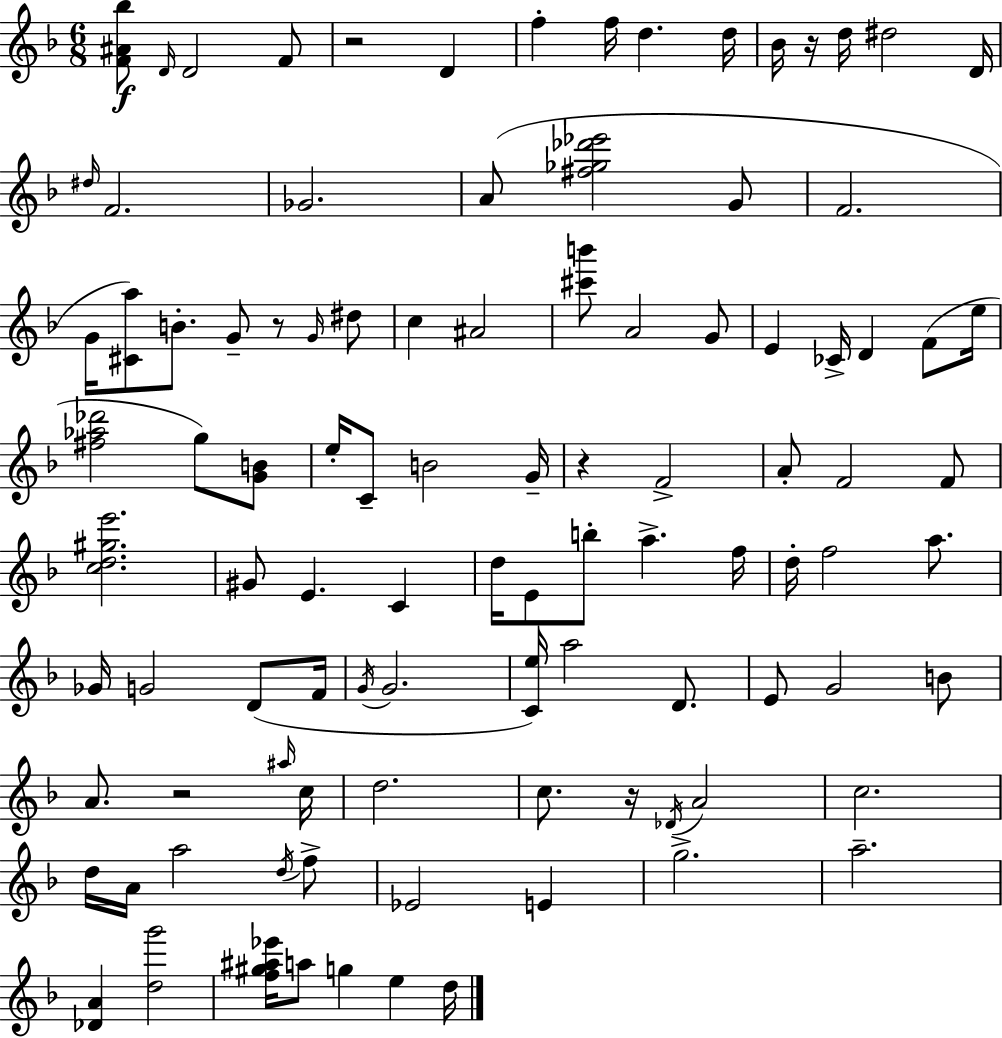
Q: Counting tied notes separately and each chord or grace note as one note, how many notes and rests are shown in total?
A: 101